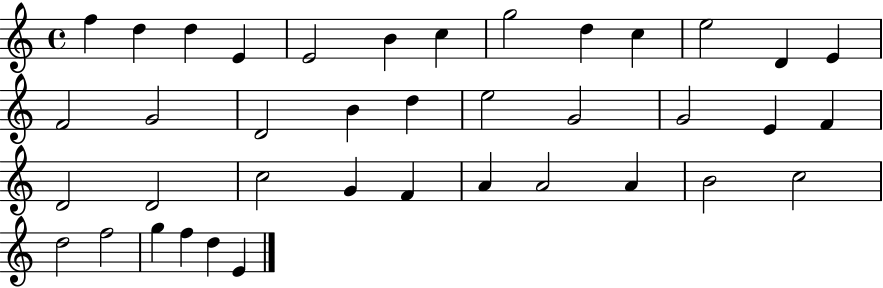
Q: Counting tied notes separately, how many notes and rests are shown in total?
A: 39